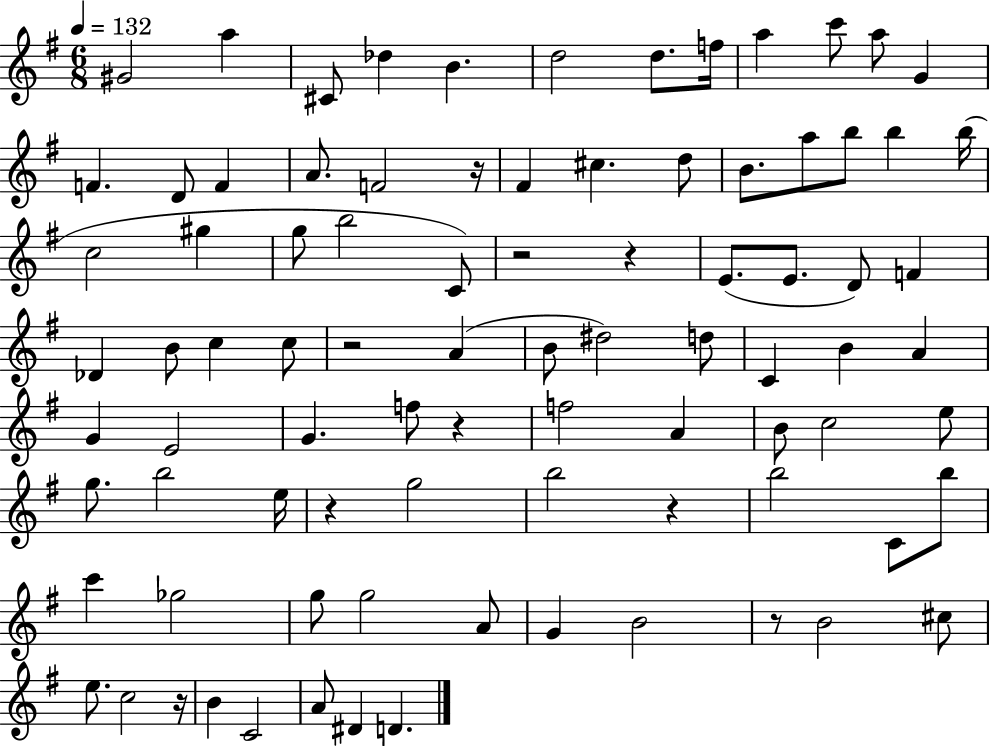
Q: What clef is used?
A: treble